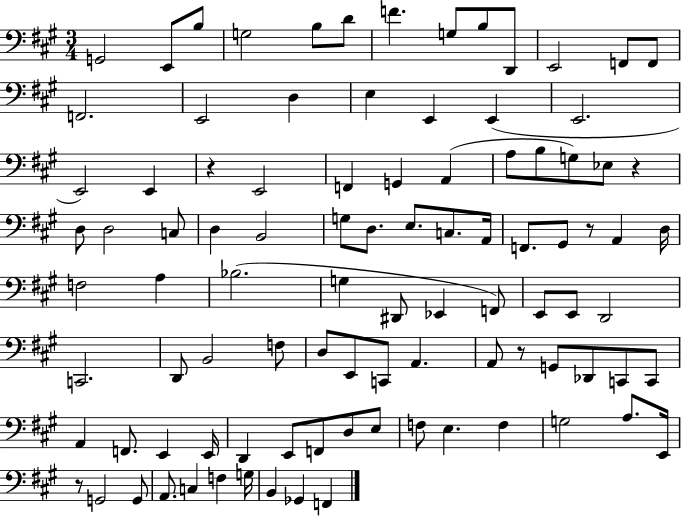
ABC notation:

X:1
T:
M:3/4
L:1/8
K:A clef=bass
=G,,4 E,, B, | =G,4 B, D | =F3 =G, B, D,, | E,,4 =F,, =F,, |
=F,,6 | E,,4 D,2 | E,2 E,,2 (E,,2 | E,,6 |
E,,4) E,,2 | z2 E,,4 | =F,,2 =G,,2 (A,,2 | A, B, =G,) _E, z2 |
D, D,4 =C, | D,2 B,,4 | =G, D,3/2 E,3/2 =C,3/2 A,,/2 | =F,,3/2 G,, z A,,2 D,/2 |
=F,4 A,2 | (_B,6 | =G,2 ^D,, _E,,2 =F,,) | E,, E,, D,,4 |
=C,,6 | D,, B,,4 =F, | D, E,, =C,, A,,3 | A,, z =G,, _D,, =C,, =C,, |
A,,2 =F,,3/2 E,,2 E,,/2 | D,,2 E,, =F,, D, E, | =F, E,3 =F,2 | =G,4 A,3/2 E,,/2 |
z =G,,4 =G,, | A,,3/2 =C,2 =F,2 =G,/2 | B,,2 _G,,2 =F,,2 |]